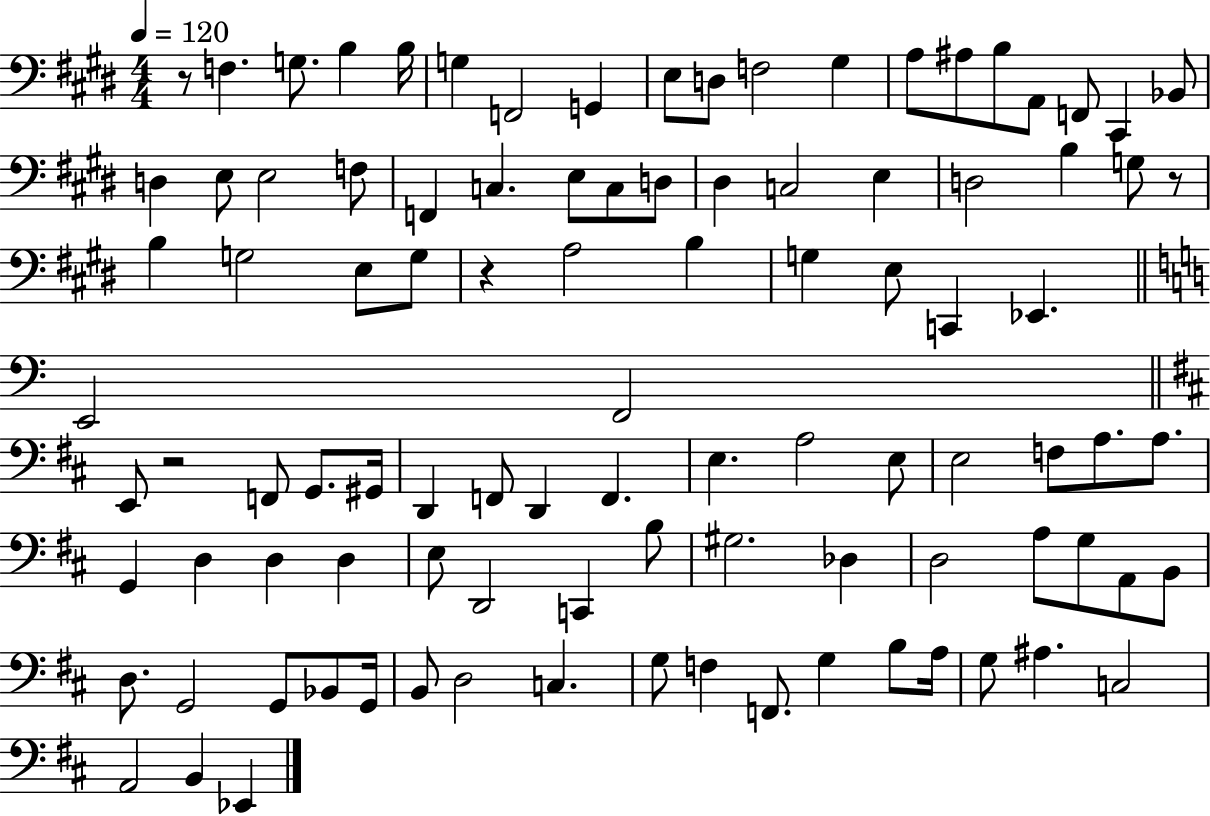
X:1
T:
M:4/4
L:1/8
Q:1/4=120
K:E clef=bass
z =F,3 =G,3/2 B,2 B,/2 | =G,2 =F,,4 =G,,2 | E, =D, =F,4 G,2 | A, ^A, B, =A,, =F,, C,,2 _B,, |
=D,2 E, E,4 =F, | =F,,2 =C,3 E, =C, =D, | D,2 =C,4 E,2 | =D,4 B,2 =G, z |
B,2 =G,4 E, =G, | z2 A,4 B,2 | =G,2 E, =C,,2 _E,,3 ||
K:Am clef=bass
E,,4 F,,4 ||
K:Bm clef=bass
E,, z4 =F,, G,,3/2 ^G,,/2 | D,,2 =F,, D,,2 =F,,3 | E,3 A,4 E, | E,4 =F, A,3/2 A,3/2 |
G,,2 D,2 D,2 D,2 | E, D,,4 =C,,2 B, | ^G,6 _D,2 | D,4 A, G, A,, B,, |
D,3/2 G,,4 G,, _B,, G,,/2 | B,, D,4 =C,3 | G, =F,2 =F,,3/2 G,2 B, A,/2 | G, ^A,3 =C,4 |
A,,4 B,,2 _E,,2 |]